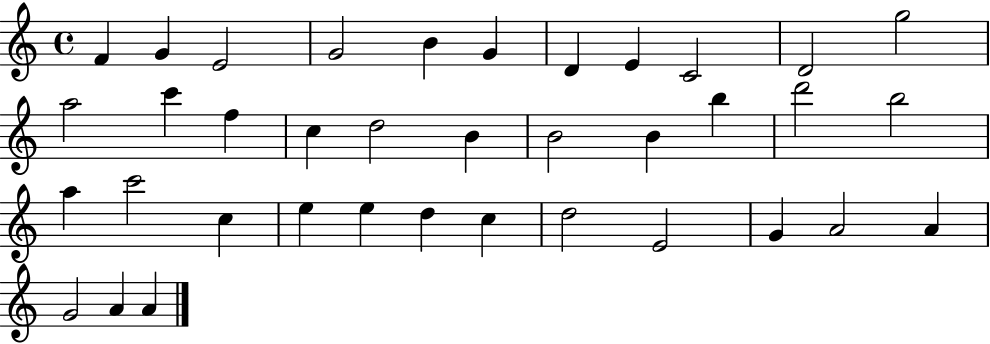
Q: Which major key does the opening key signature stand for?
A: C major